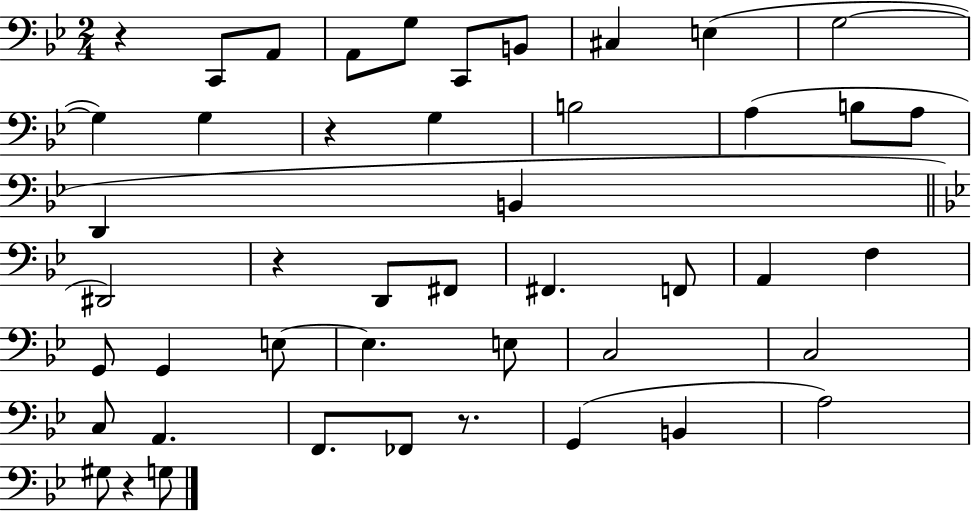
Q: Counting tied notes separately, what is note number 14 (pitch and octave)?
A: A3